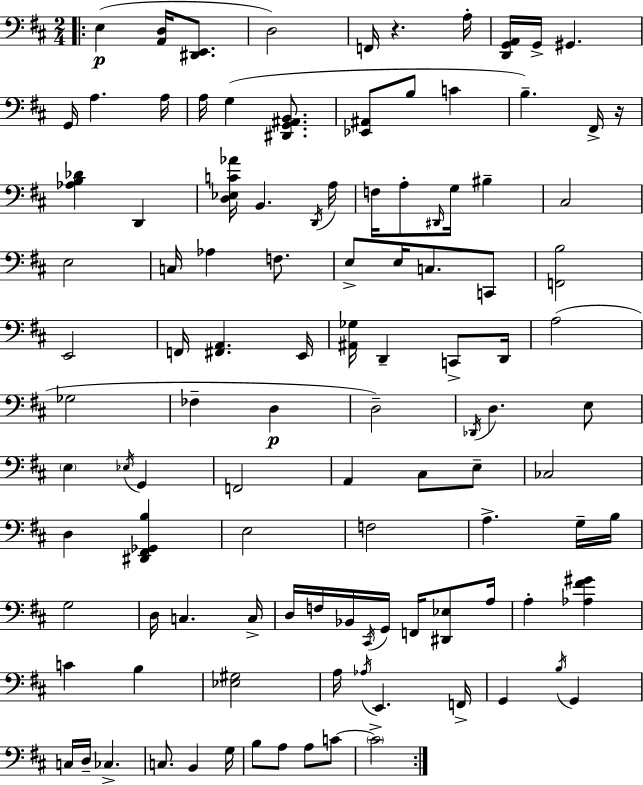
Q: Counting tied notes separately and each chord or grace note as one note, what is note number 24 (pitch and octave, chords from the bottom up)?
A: B2